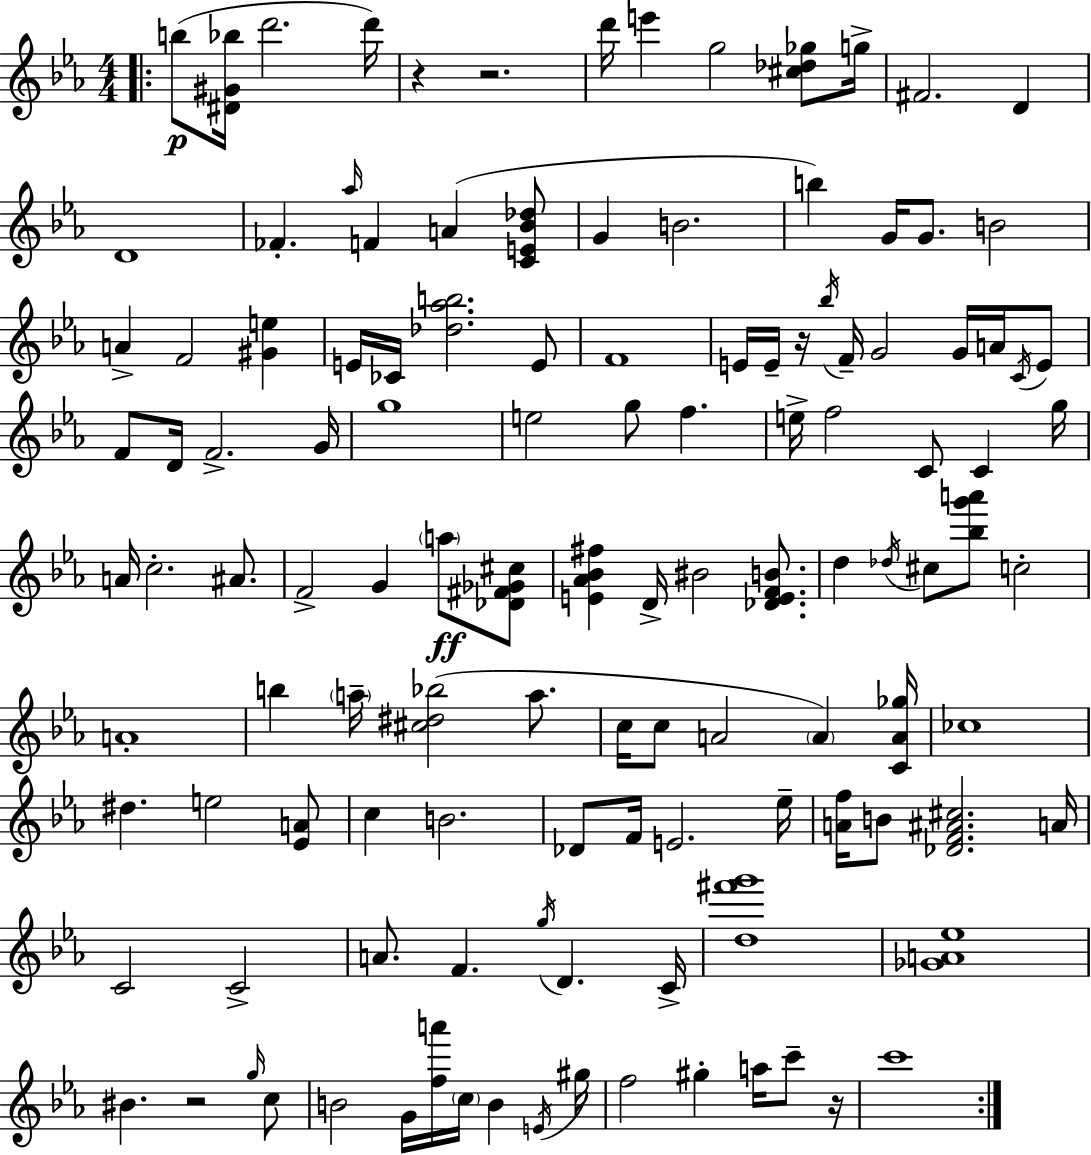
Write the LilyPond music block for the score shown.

{
  \clef treble
  \numericTimeSignature
  \time 4/4
  \key ees \major
  \repeat volta 2 { \bar ".|:" b''8(\p <dis' gis' bes''>16 d'''2. d'''16) | r4 r2. | d'''16 e'''4 g''2 <cis'' des'' ges''>8 g''16-> | fis'2. d'4 | \break d'1 | fes'4.-. \grace { aes''16 } f'4 a'4( <c' e' bes' des''>8 | g'4 b'2. | b''4) g'16 g'8. b'2 | \break a'4-> f'2 <gis' e''>4 | e'16 ces'16 <des'' aes'' b''>2. e'8 | f'1 | e'16 e'16-- r16 \acciaccatura { bes''16 } f'16-- g'2 g'16 a'16 \acciaccatura { c'16 } e'8 | \break f'8 d'16 f'2.-> g'16 | g''1 | e''2 g''8 f''4. | e''16-> f''2 c'8 c'4 g''16 | \break a'16 c''2.-. ais'8. | f'2-> g'4 \parenthesize a''8\ff <des' fis' ges' cis''>8 | <e' aes' bes' fis''>4 d'16-> bis'2 <des' e' f' b'>8. | d''4 \acciaccatura { des''16 } cis''8 <bes'' g''' a'''>8 c''2-. | \break a'1-. | b''4 \parenthesize a''16-- <cis'' dis'' bes''>2( a''8. | c''16 c''8 a'2 \parenthesize a'4) <c' a' ges''>16 | ces''1 | \break dis''4. e''2 <ees' a'>8 | c''4 b'2. | des'8 f'16 e'2. ees''16-- | <a' f''>16 b'8 <des' f' ais' cis''>2. a'16 | \break c'2 c'2-> | a'8. f'4. \acciaccatura { g''16 } d'4. c'16-> | <d'' fis''' g'''>1 | <ges' a' ees''>1 | \break bis'4. r2 \grace { g''16 } c''8 | b'2 g'16 <f'' a'''>16 \parenthesize c''16 b'4 \acciaccatura { e'16 } gis''16 | f''2 gis''4-. a''16 c'''8-- r16 | c'''1 | \break }
}